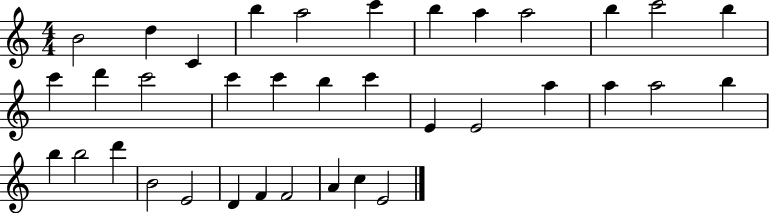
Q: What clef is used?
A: treble